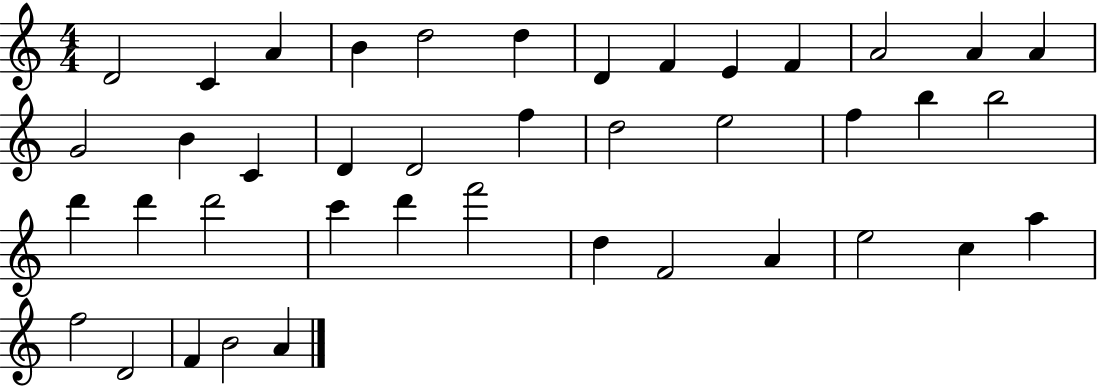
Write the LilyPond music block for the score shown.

{
  \clef treble
  \numericTimeSignature
  \time 4/4
  \key c \major
  d'2 c'4 a'4 | b'4 d''2 d''4 | d'4 f'4 e'4 f'4 | a'2 a'4 a'4 | \break g'2 b'4 c'4 | d'4 d'2 f''4 | d''2 e''2 | f''4 b''4 b''2 | \break d'''4 d'''4 d'''2 | c'''4 d'''4 f'''2 | d''4 f'2 a'4 | e''2 c''4 a''4 | \break f''2 d'2 | f'4 b'2 a'4 | \bar "|."
}